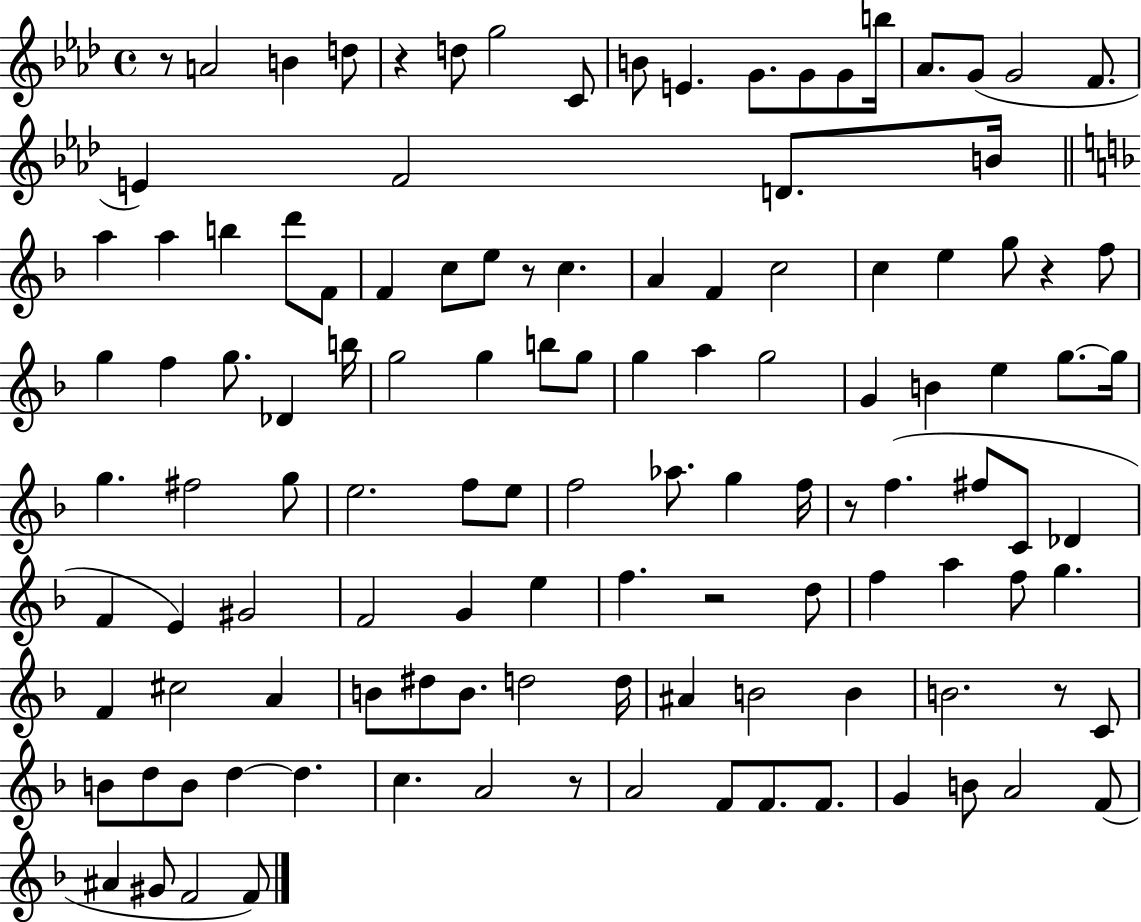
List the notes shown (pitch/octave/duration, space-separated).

R/e A4/h B4/q D5/e R/q D5/e G5/h C4/e B4/e E4/q. G4/e. G4/e G4/e B5/s Ab4/e. G4/e G4/h F4/e. E4/q F4/h D4/e. B4/s A5/q A5/q B5/q D6/e F4/e F4/q C5/e E5/e R/e C5/q. A4/q F4/q C5/h C5/q E5/q G5/e R/q F5/e G5/q F5/q G5/e. Db4/q B5/s G5/h G5/q B5/e G5/e G5/q A5/q G5/h G4/q B4/q E5/q G5/e. G5/s G5/q. F#5/h G5/e E5/h. F5/e E5/e F5/h Ab5/e. G5/q F5/s R/e F5/q. F#5/e C4/e Db4/q F4/q E4/q G#4/h F4/h G4/q E5/q F5/q. R/h D5/e F5/q A5/q F5/e G5/q. F4/q C#5/h A4/q B4/e D#5/e B4/e. D5/h D5/s A#4/q B4/h B4/q B4/h. R/e C4/e B4/e D5/e B4/e D5/q D5/q. C5/q. A4/h R/e A4/h F4/e F4/e. F4/e. G4/q B4/e A4/h F4/e A#4/q G#4/e F4/h F4/e